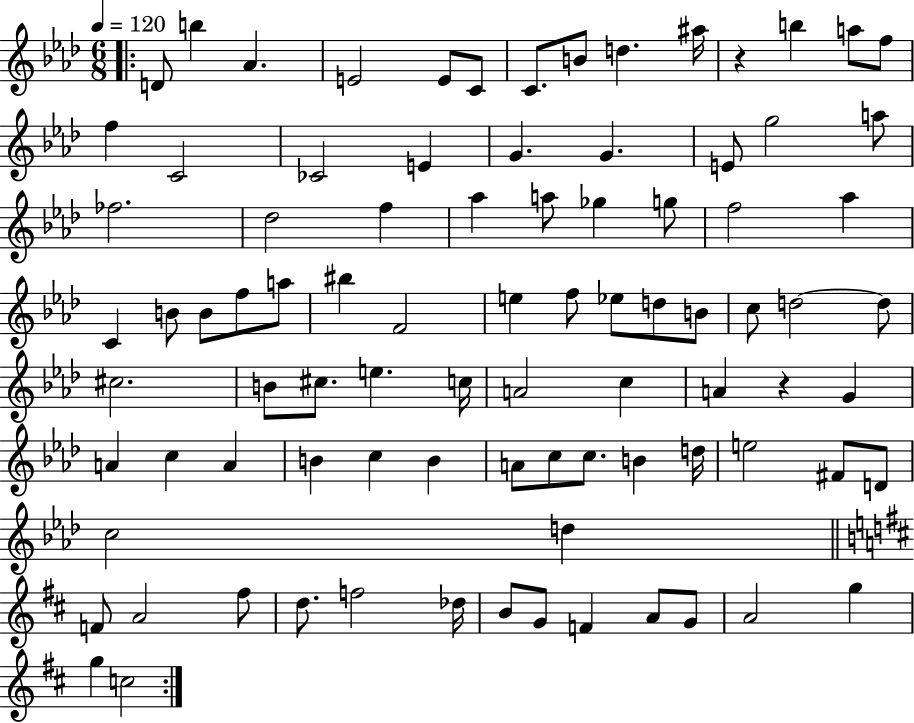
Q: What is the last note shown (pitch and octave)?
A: C5